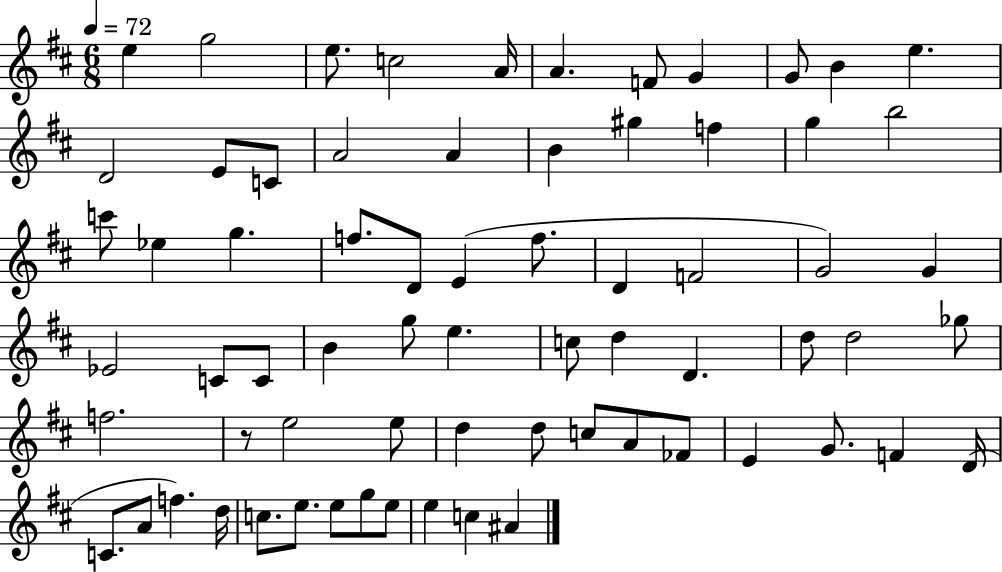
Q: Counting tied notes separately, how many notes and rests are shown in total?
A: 69